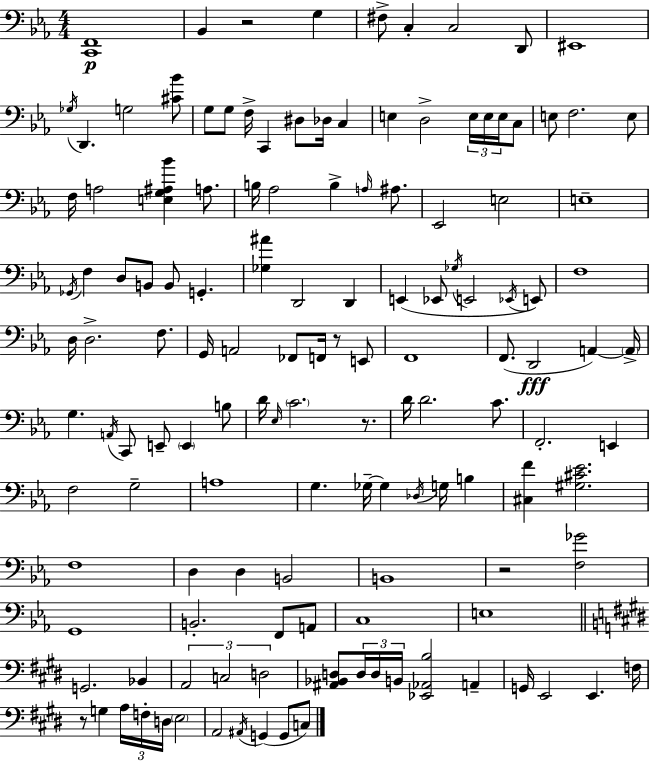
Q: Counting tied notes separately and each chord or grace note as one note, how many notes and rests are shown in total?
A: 136